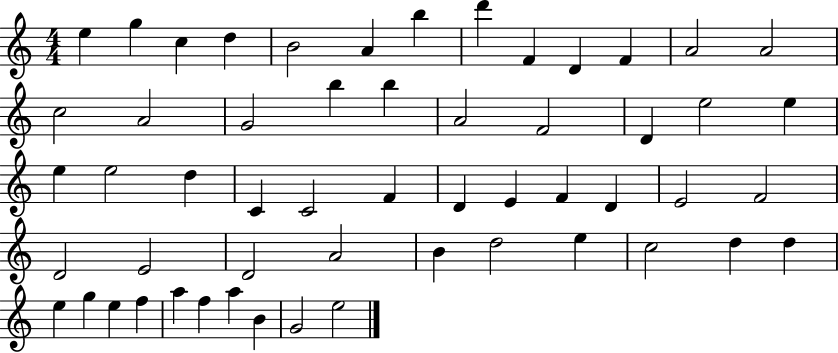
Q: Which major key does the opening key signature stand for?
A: C major